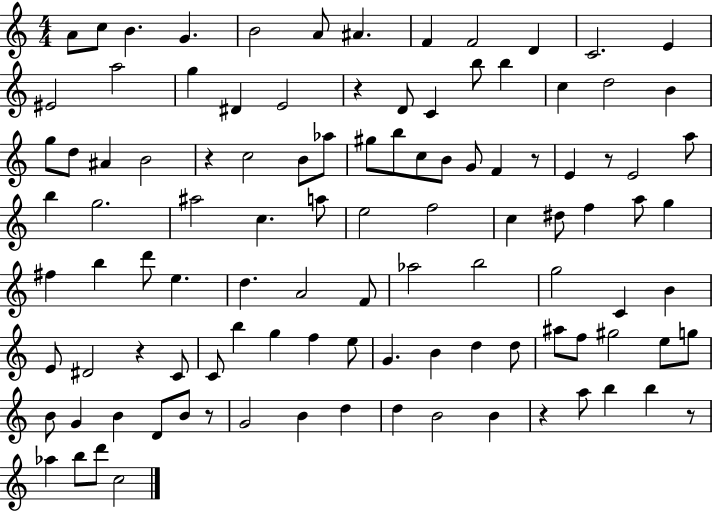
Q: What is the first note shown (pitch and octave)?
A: A4